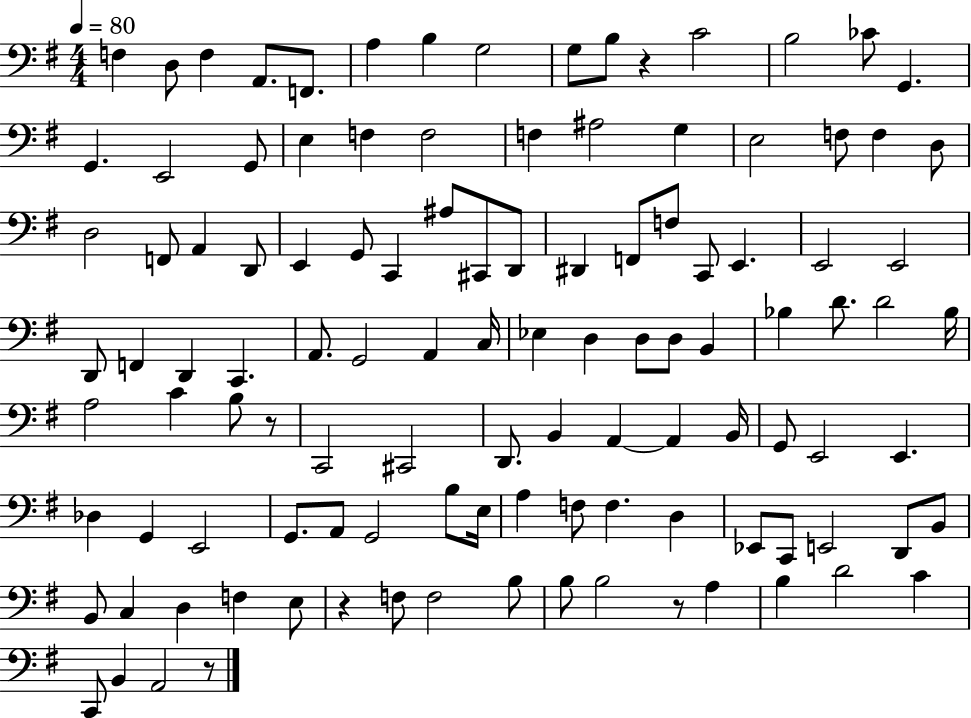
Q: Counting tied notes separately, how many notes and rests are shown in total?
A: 113